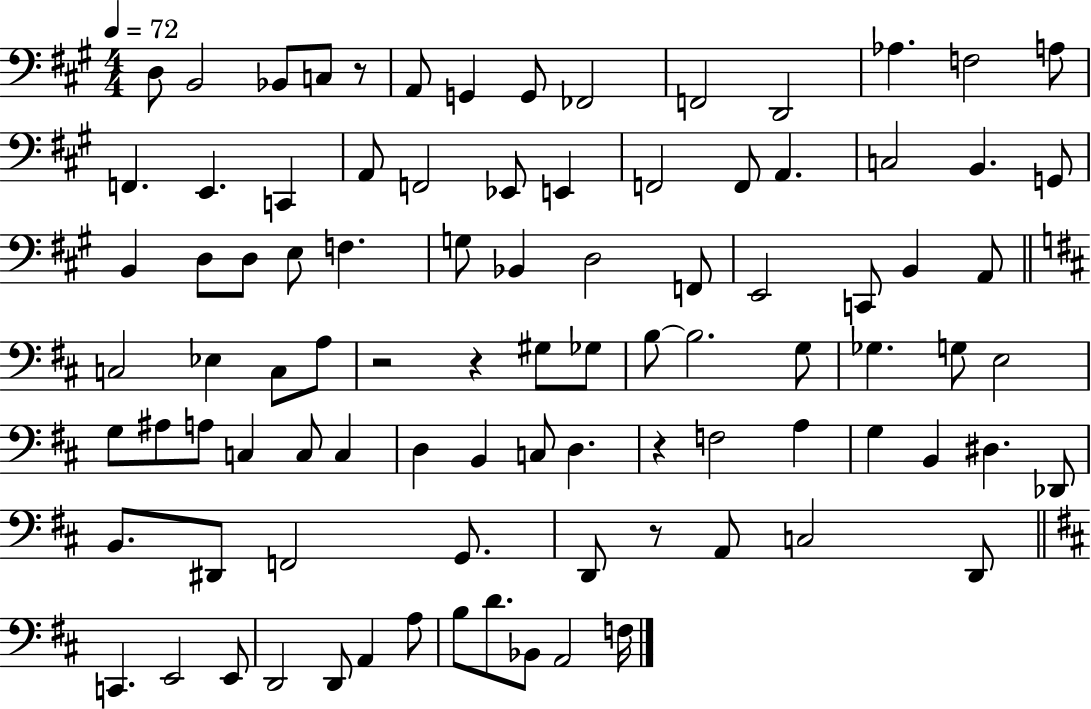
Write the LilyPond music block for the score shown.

{
  \clef bass
  \numericTimeSignature
  \time 4/4
  \key a \major
  \tempo 4 = 72
  d8 b,2 bes,8 c8 r8 | a,8 g,4 g,8 fes,2 | f,2 d,2 | aes4. f2 a8 | \break f,4. e,4. c,4 | a,8 f,2 ees,8 e,4 | f,2 f,8 a,4. | c2 b,4. g,8 | \break b,4 d8 d8 e8 f4. | g8 bes,4 d2 f,8 | e,2 c,8 b,4 a,8 | \bar "||" \break \key d \major c2 ees4 c8 a8 | r2 r4 gis8 ges8 | b8~ b2. g8 | ges4. g8 e2 | \break g8 ais8 a8 c4 c8 c4 | d4 b,4 c8 d4. | r4 f2 a4 | g4 b,4 dis4. des,8 | \break b,8. dis,8 f,2 g,8. | d,8 r8 a,8 c2 d,8 | \bar "||" \break \key d \major c,4. e,2 e,8 | d,2 d,8 a,4 a8 | b8 d'8. bes,8 a,2 f16 | \bar "|."
}